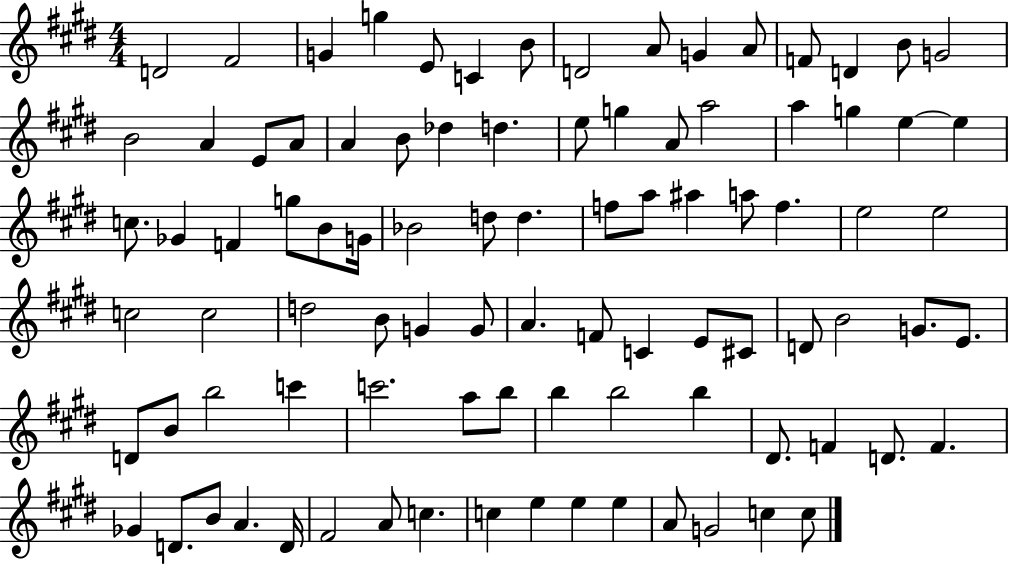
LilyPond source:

{
  \clef treble
  \numericTimeSignature
  \time 4/4
  \key e \major
  d'2 fis'2 | g'4 g''4 e'8 c'4 b'8 | d'2 a'8 g'4 a'8 | f'8 d'4 b'8 g'2 | \break b'2 a'4 e'8 a'8 | a'4 b'8 des''4 d''4. | e''8 g''4 a'8 a''2 | a''4 g''4 e''4~ e''4 | \break c''8. ges'4 f'4 g''8 b'8 g'16 | bes'2 d''8 d''4. | f''8 a''8 ais''4 a''8 f''4. | e''2 e''2 | \break c''2 c''2 | d''2 b'8 g'4 g'8 | a'4. f'8 c'4 e'8 cis'8 | d'8 b'2 g'8. e'8. | \break d'8 b'8 b''2 c'''4 | c'''2. a''8 b''8 | b''4 b''2 b''4 | dis'8. f'4 d'8. f'4. | \break ges'4 d'8. b'8 a'4. d'16 | fis'2 a'8 c''4. | c''4 e''4 e''4 e''4 | a'8 g'2 c''4 c''8 | \break \bar "|."
}